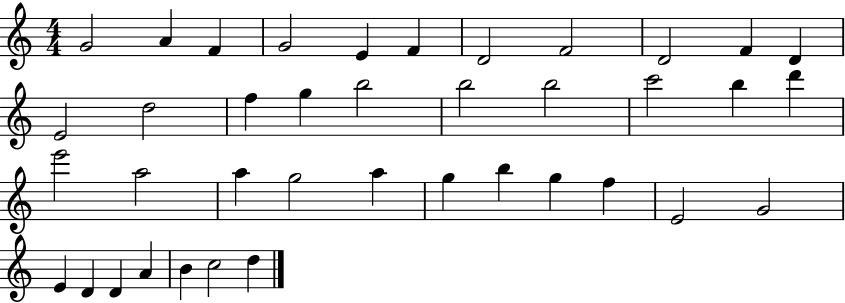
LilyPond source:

{
  \clef treble
  \numericTimeSignature
  \time 4/4
  \key c \major
  g'2 a'4 f'4 | g'2 e'4 f'4 | d'2 f'2 | d'2 f'4 d'4 | \break e'2 d''2 | f''4 g''4 b''2 | b''2 b''2 | c'''2 b''4 d'''4 | \break e'''2 a''2 | a''4 g''2 a''4 | g''4 b''4 g''4 f''4 | e'2 g'2 | \break e'4 d'4 d'4 a'4 | b'4 c''2 d''4 | \bar "|."
}